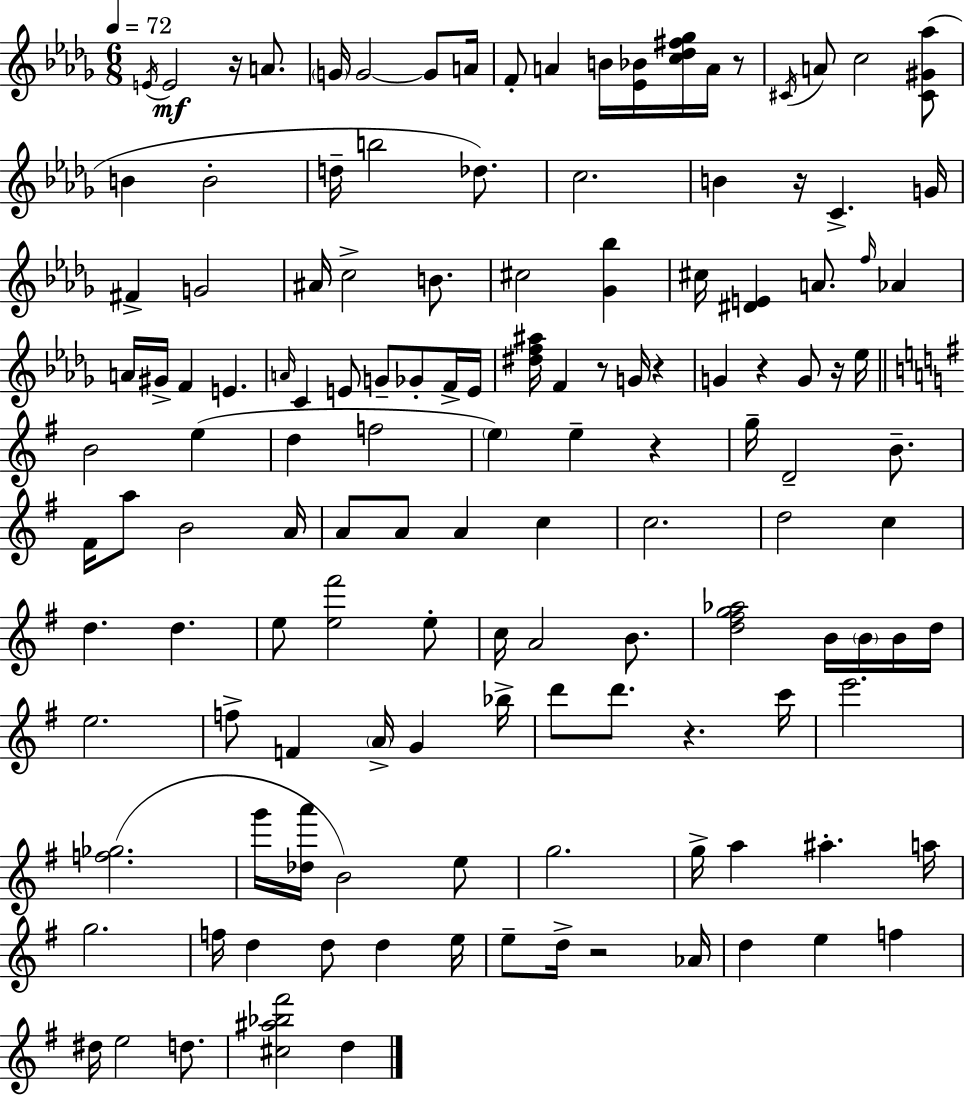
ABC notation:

X:1
T:
M:6/8
L:1/8
Q:1/4=72
K:Bbm
{/=E/2} !mf!=E4 z/2 =A3/2 | =G/2 =G4- =G =A/2 | .F =A2 =B/2 [E_B]/2 [cd^fg]/2 =A/2 z | {/^C/2} =A =c4 ([^C^G_a] |
=B2 .=B4 | !tenuto!=d/2 =b4 _d3/2) | c6 | =B2 z/2 !accent!C3 =G/2 |
!accent!^F2 =G4 | ^A/2 !accent!c4 =B3/2 | ^c4 [Gb]2 | ^c/2 [^D=E]2 =A3/2 {f/2} _A2 |
=A/2 !accent!^G/2 F2 =E3 | {=A/2} C2 =E !tenuto!=G ._G !accent!F/2 =E/2 | [^df^a]/2 F2 z =G/2 z2 | =G2 z2 =G z/2 e/2 ||
K:G
B4 (e2 | d2 =f4 | e2) !tenuto!e2 z2 | !tenuto!g/2 !tenuto!D4 !tenuto!B3/2 |
F/2 a B4 A/2 | A A A2 c2 | c6 | d4 c2 |
d3 d3 | e [ef']4 .e | c/2 A4 B3/2 | [dfg_a]4 B/2 B/2 B/2 d/2 |
e6 | !accent!=f =F2 !accent!A/2 G2 !accent!_b/2 | d' d'3/2 z3 c'/2 | e'6 |
([=f_g]6 | g'/2 [_da']/2 B4) e | g6 | !accent!g/2 a2 .^a3 =a/2 |
g6 | =f/2 d2 d d2 e/2 | !tenuto!e !accent!d/2 z4 _A/2 | d2 e2 =f2 |
^d/2 e4 =d3/2 | [^c^a_bf']4 d2 |]